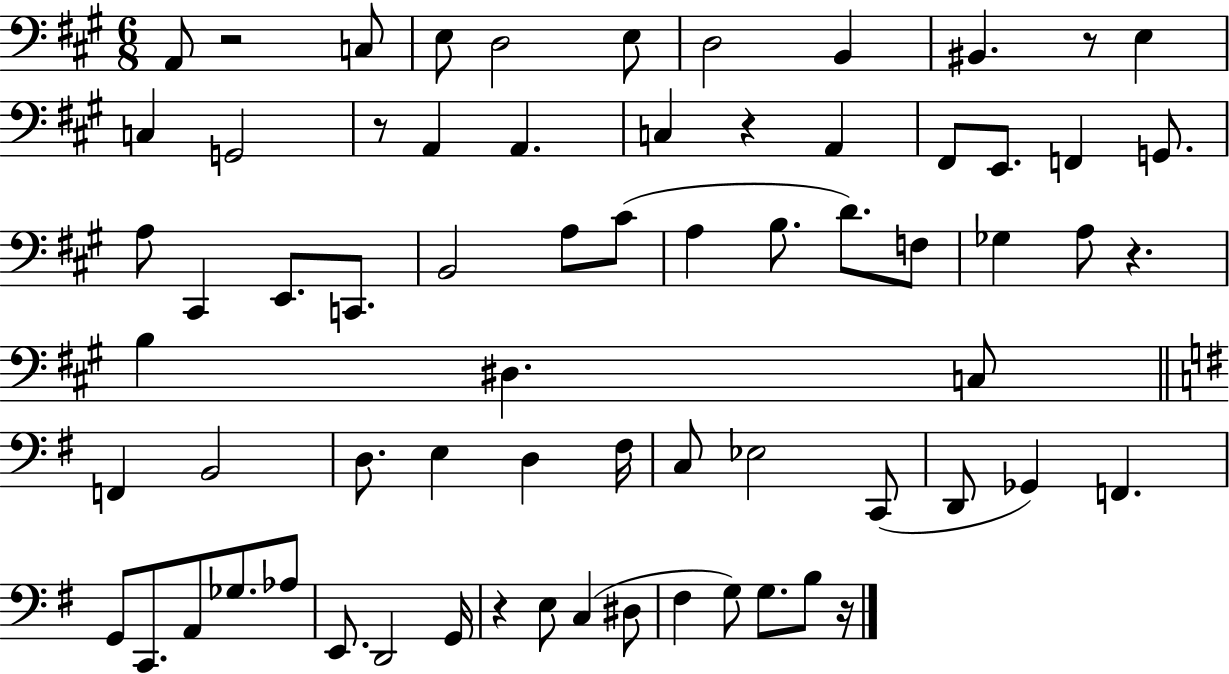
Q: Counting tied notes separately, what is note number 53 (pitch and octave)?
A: E2